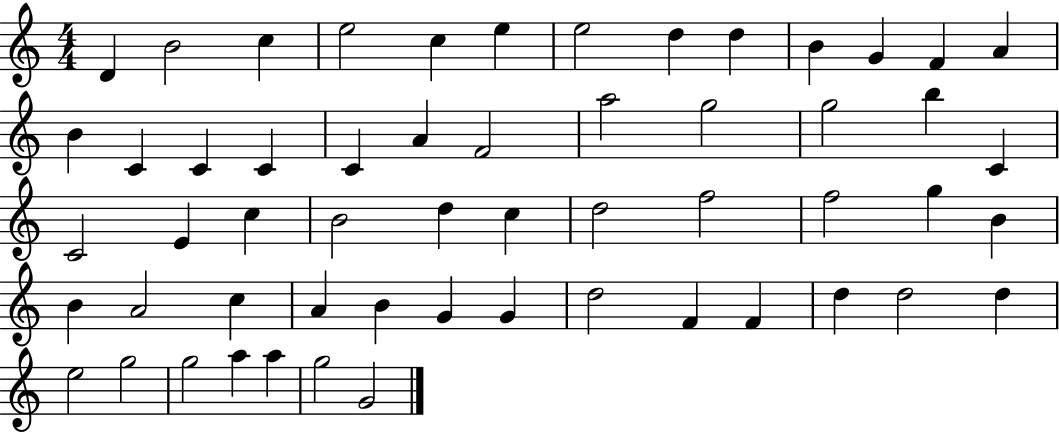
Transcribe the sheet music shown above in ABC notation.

X:1
T:
M:4/4
L:1/8
K:C
D2 B4 c2 | e4 c2 e2 | e4 d2 d2 | B2 G2 F2 A2 |
B2 C2 C2 C2 | C2 A2 F4 | a4 g4 | g4 b2 C2 |
C4 E2 c2 | B4 d2 c2 | d4 f4 | f4 g2 B2 |
B2 A4 c2 | A2 B2 G2 G2 | d4 F2 F2 | d2 d4 d2 |
e4 g4 | g4 a2 a2 | g4 G4 |]